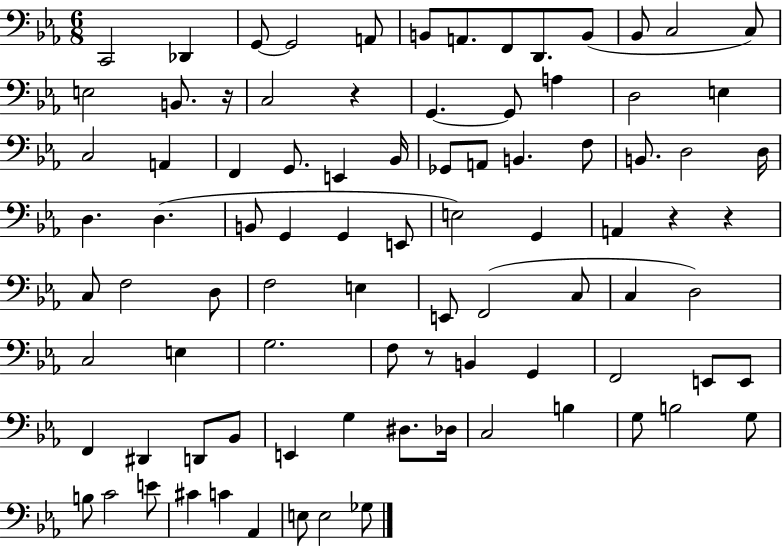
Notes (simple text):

C2/h Db2/q G2/e G2/h A2/e B2/e A2/e. F2/e D2/e. B2/e Bb2/e C3/h C3/e E3/h B2/e. R/s C3/h R/q G2/q. G2/e A3/q D3/h E3/q C3/h A2/q F2/q G2/e. E2/q Bb2/s Gb2/e A2/e B2/q. F3/e B2/e. D3/h D3/s D3/q. D3/q. B2/e G2/q G2/q E2/e E3/h G2/q A2/q R/q R/q C3/e F3/h D3/e F3/h E3/q E2/e F2/h C3/e C3/q D3/h C3/h E3/q G3/h. F3/e R/e B2/q G2/q F2/h E2/e E2/e F2/q D#2/q D2/e Bb2/e E2/q G3/q D#3/e. Db3/s C3/h B3/q G3/e B3/h G3/e B3/e C4/h E4/e C#4/q C4/q Ab2/q E3/e E3/h Gb3/e